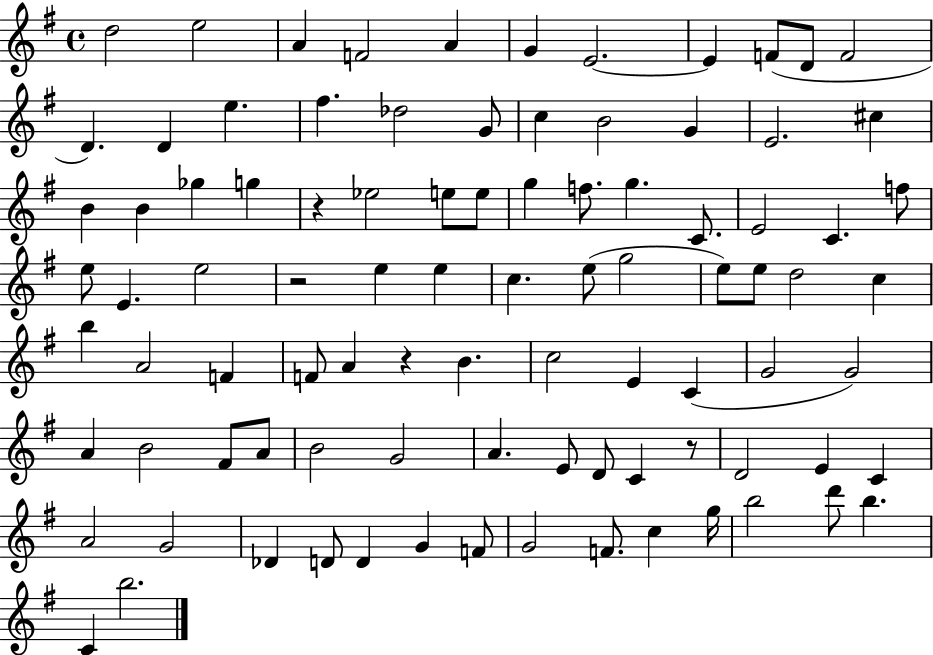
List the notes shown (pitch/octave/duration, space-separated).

D5/h E5/h A4/q F4/h A4/q G4/q E4/h. E4/q F4/e D4/e F4/h D4/q. D4/q E5/q. F#5/q. Db5/h G4/e C5/q B4/h G4/q E4/h. C#5/q B4/q B4/q Gb5/q G5/q R/q Eb5/h E5/e E5/e G5/q F5/e. G5/q. C4/e. E4/h C4/q. F5/e E5/e E4/q. E5/h R/h E5/q E5/q C5/q. E5/e G5/h E5/e E5/e D5/h C5/q B5/q A4/h F4/q F4/e A4/q R/q B4/q. C5/h E4/q C4/q G4/h G4/h A4/q B4/h F#4/e A4/e B4/h G4/h A4/q. E4/e D4/e C4/q R/e D4/h E4/q C4/q A4/h G4/h Db4/q D4/e D4/q G4/q F4/e G4/h F4/e. C5/q G5/s B5/h D6/e B5/q. C4/q B5/h.